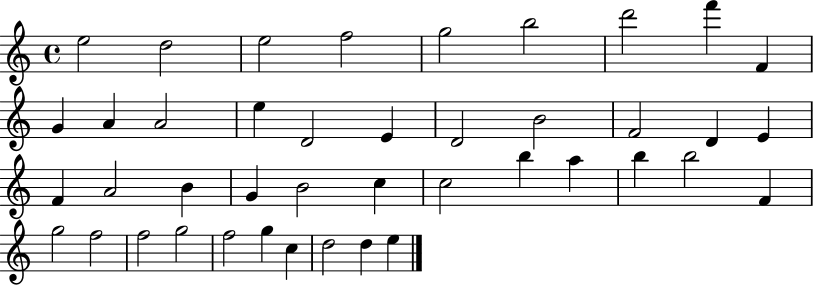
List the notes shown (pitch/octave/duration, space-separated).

E5/h D5/h E5/h F5/h G5/h B5/h D6/h F6/q F4/q G4/q A4/q A4/h E5/q D4/h E4/q D4/h B4/h F4/h D4/q E4/q F4/q A4/h B4/q G4/q B4/h C5/q C5/h B5/q A5/q B5/q B5/h F4/q G5/h F5/h F5/h G5/h F5/h G5/q C5/q D5/h D5/q E5/q